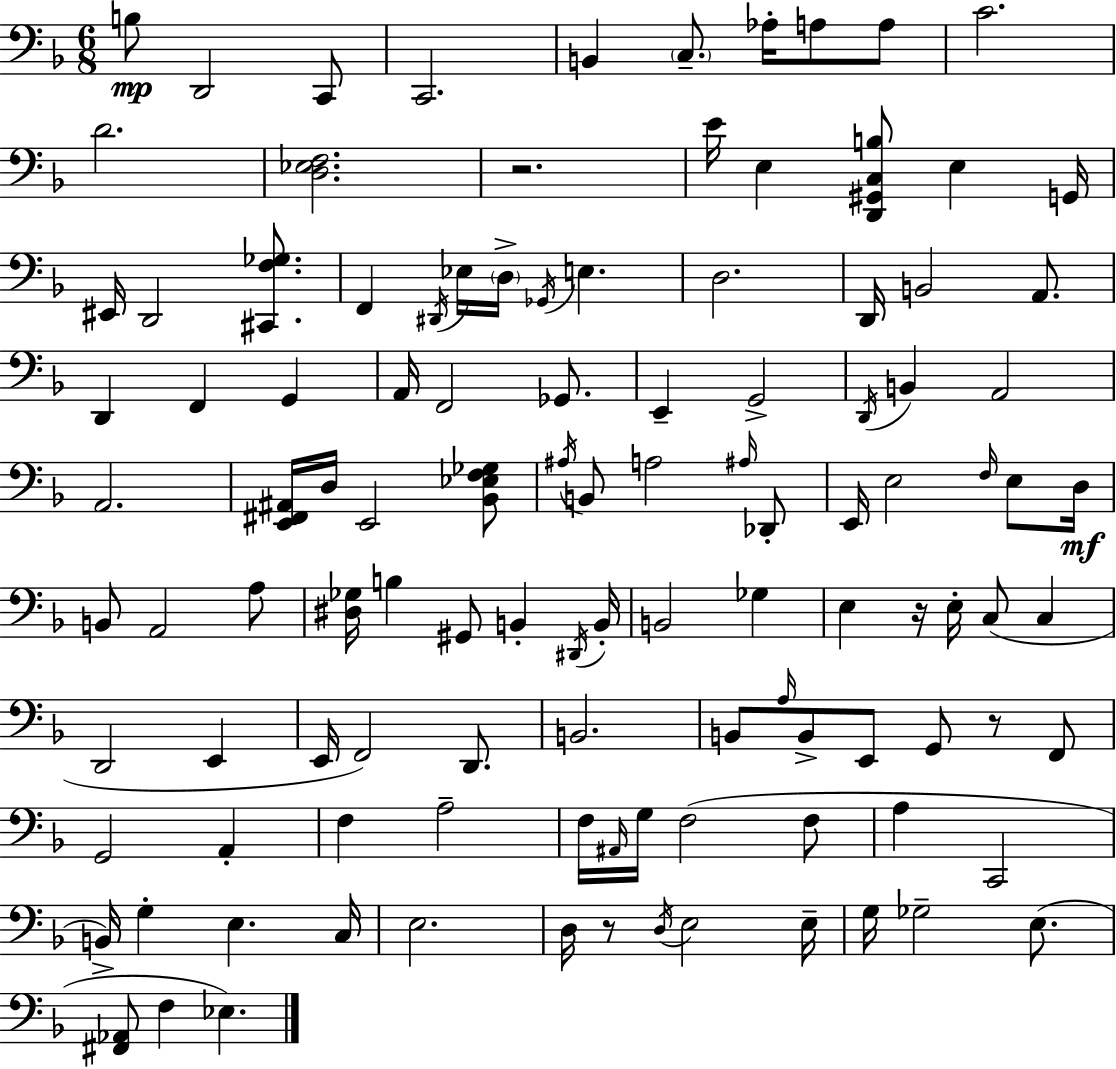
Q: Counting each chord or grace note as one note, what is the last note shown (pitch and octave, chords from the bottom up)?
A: Eb3